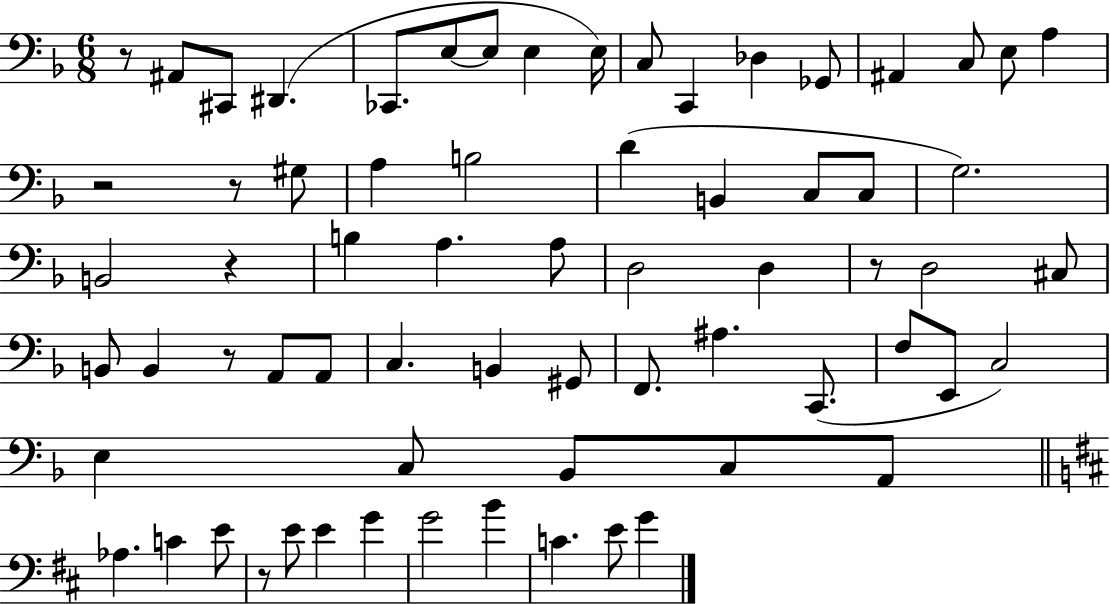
{
  \clef bass
  \numericTimeSignature
  \time 6/8
  \key f \major
  r8 ais,8 cis,8 dis,4.( | ces,8. e8~ e8 e4 e16) | c8 c,4 des4 ges,8 | ais,4 c8 e8 a4 | \break r2 r8 gis8 | a4 b2 | d'4( b,4 c8 c8 | g2.) | \break b,2 r4 | b4 a4. a8 | d2 d4 | r8 d2 cis8 | \break b,8 b,4 r8 a,8 a,8 | c4. b,4 gis,8 | f,8. ais4. c,8.( | f8 e,8 c2) | \break e4 c8 bes,8 c8 a,8 | \bar "||" \break \key d \major aes4. c'4 e'8 | r8 e'8 e'4 g'4 | g'2 b'4 | c'4. e'8 g'4 | \break \bar "|."
}